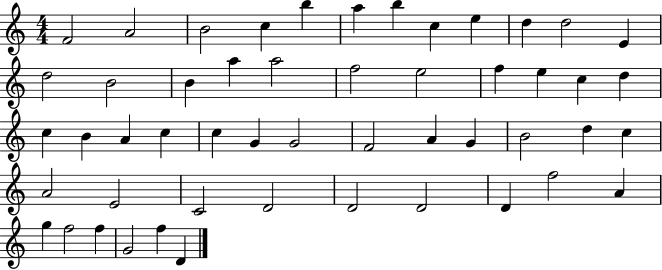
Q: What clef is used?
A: treble